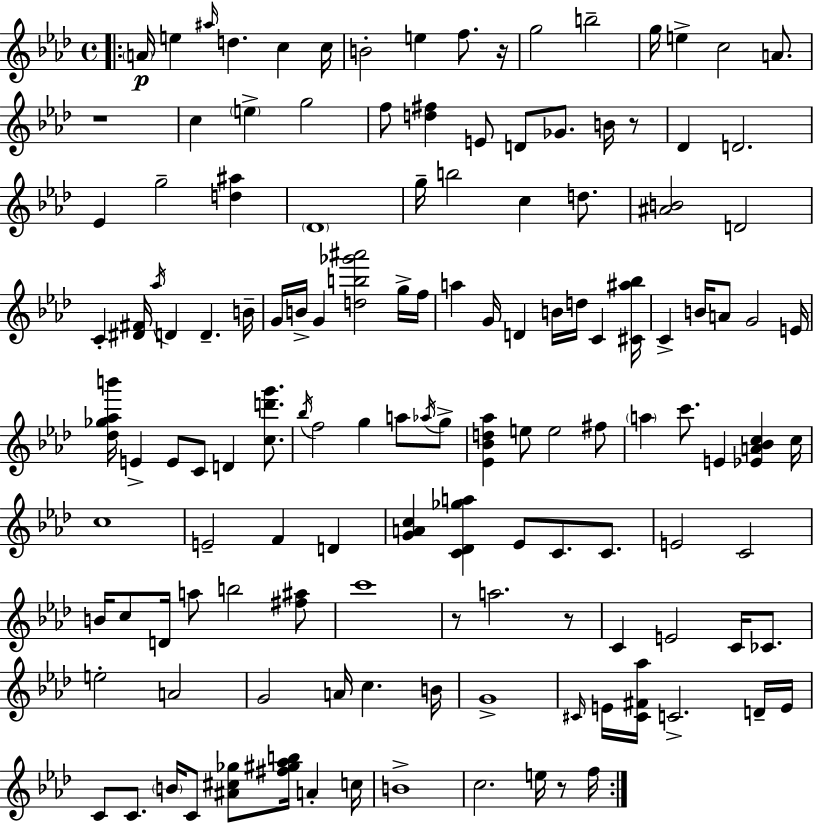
A4/s E5/q {A#5/s} D5/q. C5/q C5/s B4/h E5/q F5/e. R/s G5/h B5/h G5/s E5/q C5/h A4/e. R/w C5/q E5/q G5/h F5/e [D5,F#5]/q E4/e D4/e Gb4/e. B4/s R/e Db4/q D4/h. Eb4/q G5/h [D5,A#5]/q Db4/w G5/s B5/h C5/q D5/e. [A#4,B4]/h D4/h C4/q [D#4,F#4]/s {Ab5/s} D4/q D4/q. B4/s G4/s B4/s G4/q [D5,B5,Gb6,A#6]/h G5/s F5/s A5/q G4/s D4/q B4/s D5/s C4/q [C#4,A#5,Bb5]/s C4/q B4/s A4/e G4/h E4/s [Db5,Gb5,Ab5,B6]/s E4/q E4/e C4/e D4/q [C5,D6,G6]/e. {Bb5/s} F5/h G5/q A5/e {Ab5/s} G5/e [Eb4,Bb4,D5,Ab5]/q E5/e E5/h F#5/e A5/q C6/e. E4/q [Eb4,A4,Bb4,C5]/q C5/s C5/w E4/h F4/q D4/q [G4,A4,C5]/q [C4,Db4,Gb5,A5]/q Eb4/e C4/e. C4/e. E4/h C4/h B4/s C5/e D4/s A5/e B5/h [F#5,A#5]/e C6/w R/e A5/h. R/e C4/q E4/h C4/s Cb4/e. E5/h A4/h G4/h A4/s C5/q. B4/s G4/w {C#4/s} E4/s [C#4,F#4,Ab5]/s C4/h. D4/s E4/s C4/e C4/e. B4/s C4/e [A#4,C#5,Gb5]/e [F#5,G#5,Ab5,B5]/s A4/q C5/s B4/w C5/h. E5/s R/e F5/s